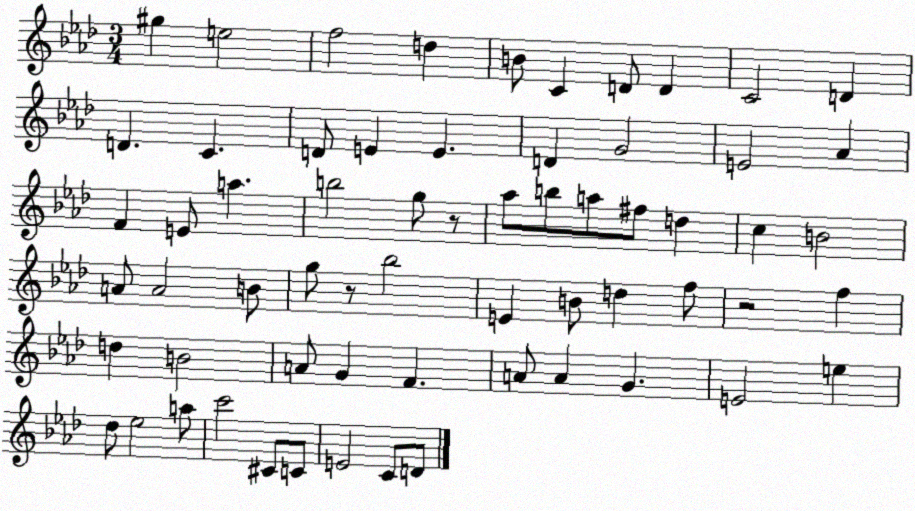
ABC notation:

X:1
T:
M:3/4
L:1/8
K:Ab
^g2 =e4 | f4 =d2 | =B C2 =D =D2 | C4 =D2 |
=D3 C3 | =D =E2 =E3 | =D2 G4 | =E4 A2 |
F2 =E =a3 | =b4 g z | a =b =a ^f =d2 | c2 =B4 |
=A =A4 =B | g z b4 | =E2 =B =d2 f | z4 f2 |
=d2 =B4 | =A G2 F3 | =A =A2 G3 | =E4 =e2 |
d e4 =a | c'4 ^C =C | =E4 C =D |]